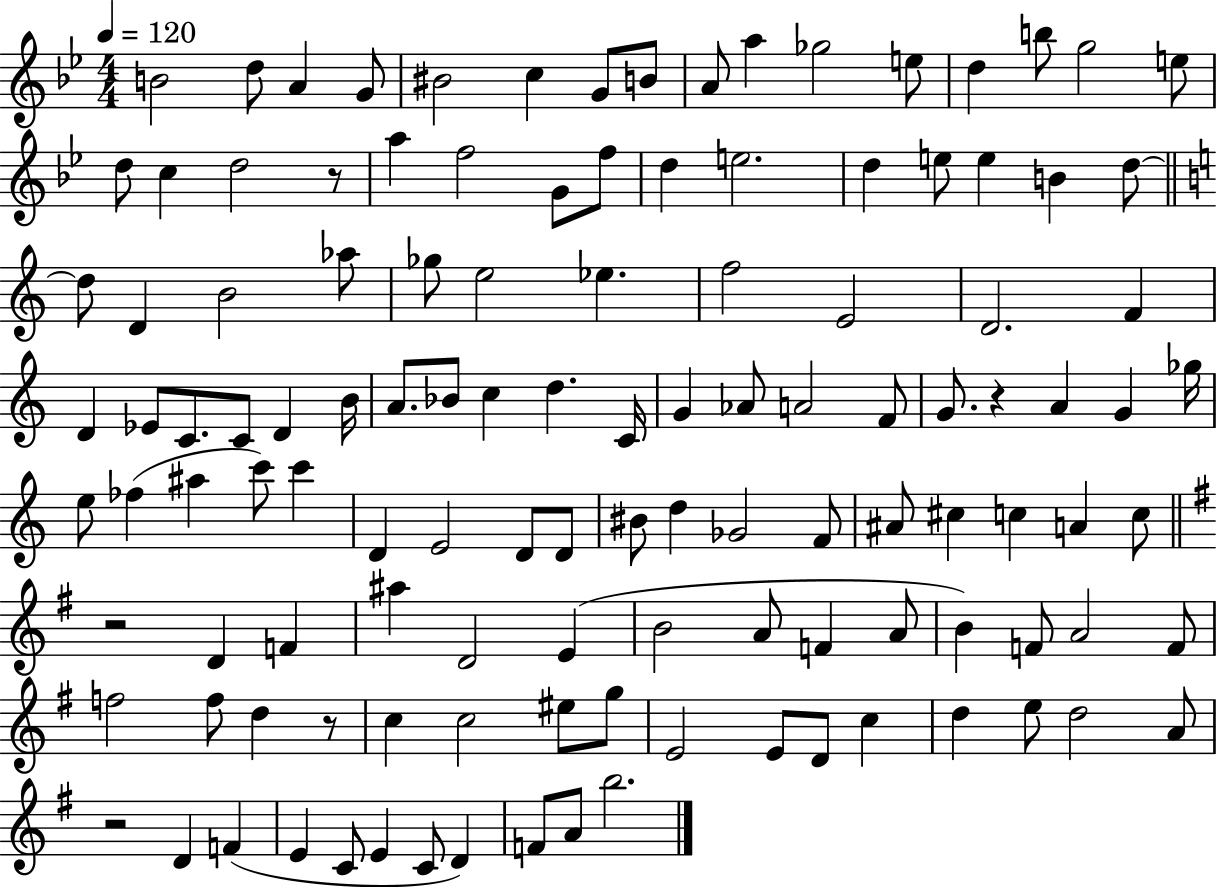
{
  \clef treble
  \numericTimeSignature
  \time 4/4
  \key bes \major
  \tempo 4 = 120
  b'2 d''8 a'4 g'8 | bis'2 c''4 g'8 b'8 | a'8 a''4 ges''2 e''8 | d''4 b''8 g''2 e''8 | \break d''8 c''4 d''2 r8 | a''4 f''2 g'8 f''8 | d''4 e''2. | d''4 e''8 e''4 b'4 d''8~ | \break \bar "||" \break \key a \minor d''8 d'4 b'2 aes''8 | ges''8 e''2 ees''4. | f''2 e'2 | d'2. f'4 | \break d'4 ees'8 c'8. c'8 d'4 b'16 | a'8. bes'8 c''4 d''4. c'16 | g'4 aes'8 a'2 f'8 | g'8. r4 a'4 g'4 ges''16 | \break e''8 fes''4( ais''4 c'''8) c'''4 | d'4 e'2 d'8 d'8 | bis'8 d''4 ges'2 f'8 | ais'8 cis''4 c''4 a'4 c''8 | \break \bar "||" \break \key e \minor r2 d'4 f'4 | ais''4 d'2 e'4( | b'2 a'8 f'4 a'8 | b'4) f'8 a'2 f'8 | \break f''2 f''8 d''4 r8 | c''4 c''2 eis''8 g''8 | e'2 e'8 d'8 c''4 | d''4 e''8 d''2 a'8 | \break r2 d'4 f'4( | e'4 c'8 e'4 c'8 d'4) | f'8 a'8 b''2. | \bar "|."
}